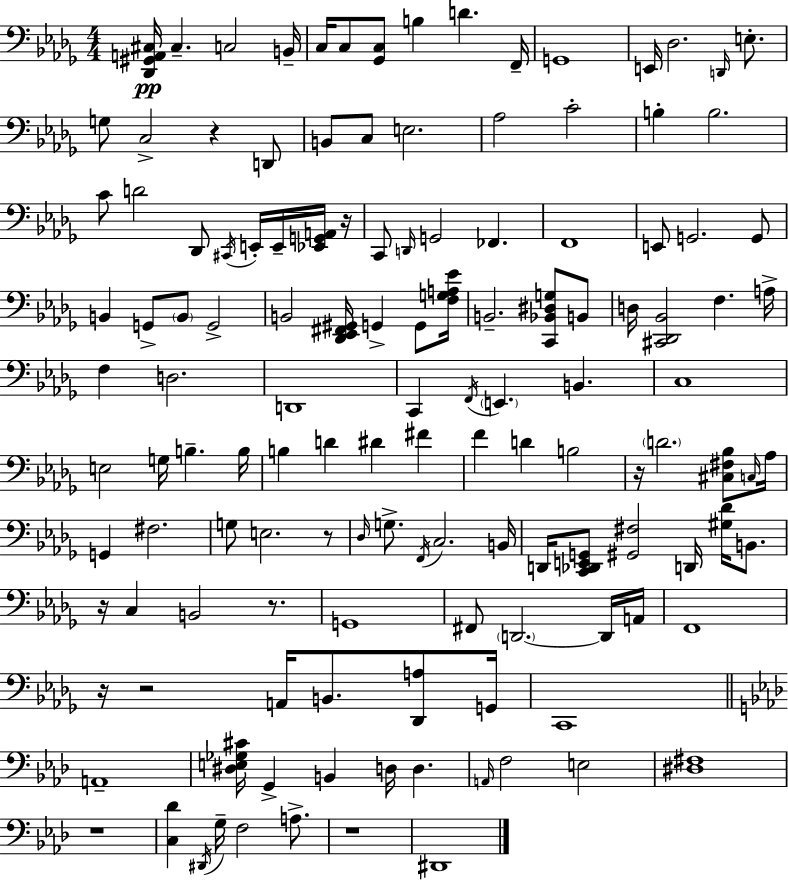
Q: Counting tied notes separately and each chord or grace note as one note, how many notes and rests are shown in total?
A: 133